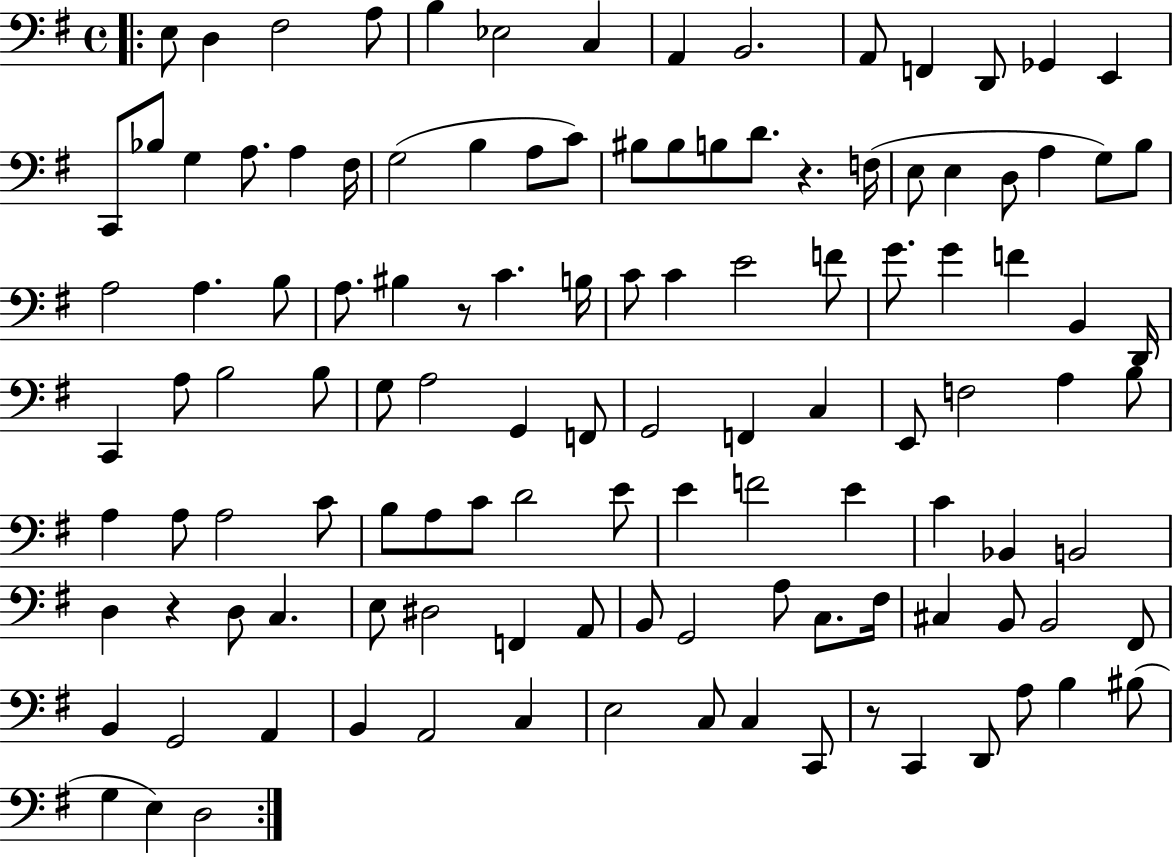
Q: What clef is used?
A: bass